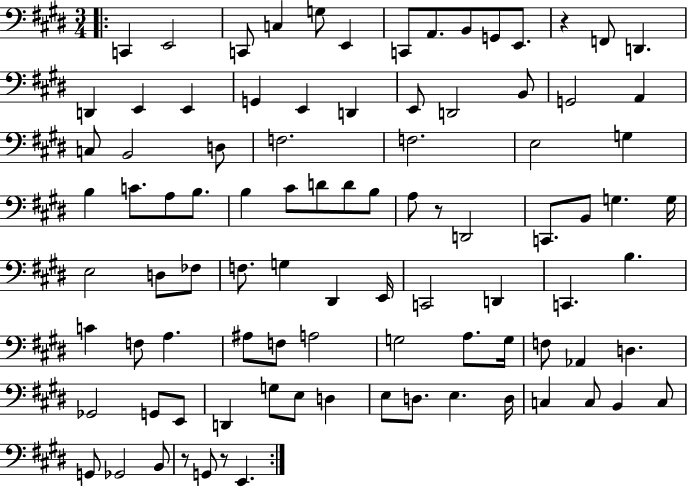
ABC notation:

X:1
T:
M:3/4
L:1/8
K:E clef=bass
|: =C,,2 E,,4 | =C,, =C,2 =G, E,,2 | =C,, A,,3/2 B,, =G,, E,,3/2 | z2 =F,, =D,,3 |
=D,,2 E,,2 E,,2 | =G,,2 E,,2 =D,,2 | E,, =D,,4 B,, | =G,,4 A,,2 |
=C, B,,4 =D, | =F,6 | =F,6 | E,4 =G,2 |
B,2 =C3/2 A, B,3/2 | B,2 C =D =D B, | A, z =D,,4 | =C,,3/2 B,, =G,3 =G,/2 |
E,4 =D, _F, | =F,3/2 =G,2 D,,2 E,,/2 | =C,,4 =D,,2 | =C,,3 B,3 |
=C2 =F, A,3 | ^A, =F, =A,4 | =G,4 A,3/2 =G,/2 | =F, _A,,2 =D,3 |
_G,,4 =G,, E,, | =D,,2 =G, E, =D,2 | E, =D,3/2 E,3 =D,/2 | =C,2 =C, B,,2 =C, |
=G,, _G,,4 B,, | z =G,, z E,,3 :|